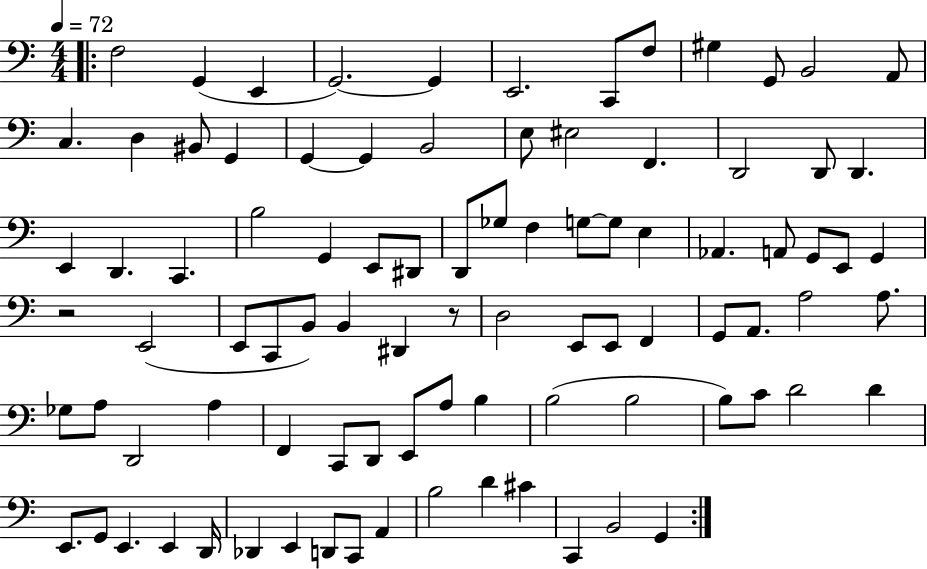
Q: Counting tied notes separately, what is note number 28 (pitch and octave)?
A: C2